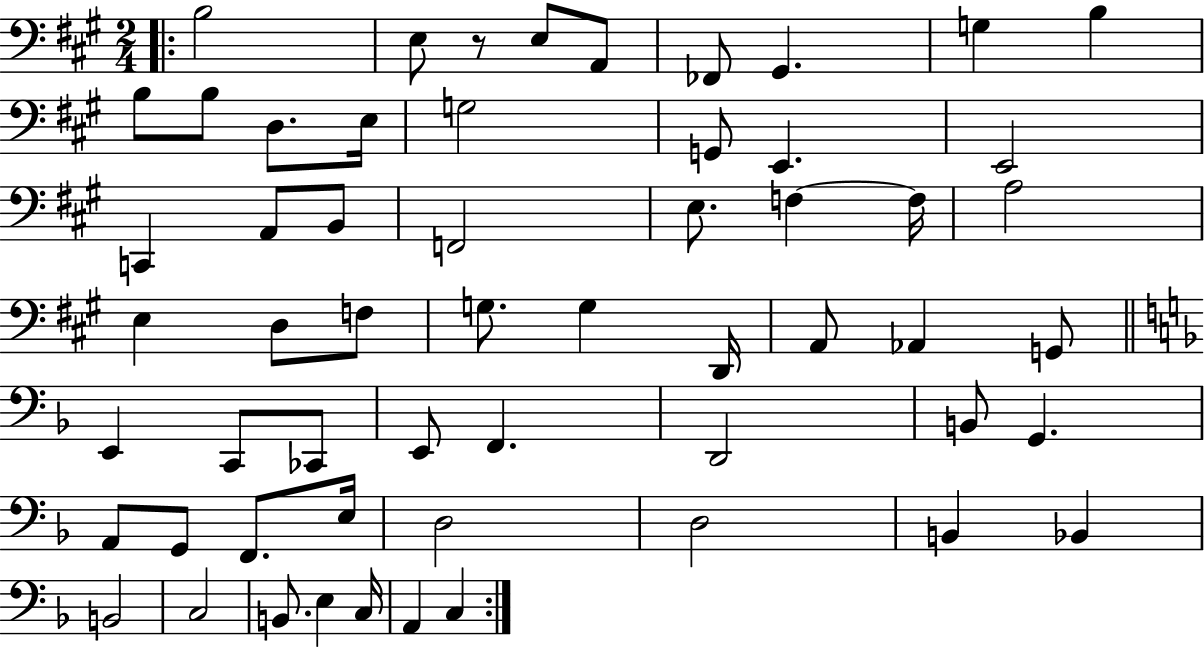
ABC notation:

X:1
T:
M:2/4
L:1/8
K:A clef=bass
|: B,4 | E, z E, A,, | _F,, G,,3 | =G,2 B,2 |
B, B, D,3/2 E,/2 | =G,4 | =G,, E,,3 | E,,4 |
=C,,2 A,, B,, | =F,,4 | E,3/2 =F,2- =F,/2 | A,4 |
E,2 D, =F, | =G,3/2 =G,2 D,,/2 | A,, _A,,2 =G,, ||
K:Dm clef=bass
E,,2 C,, _C,, | E,, F,,3 | D,,4 | =B,, G,,3 |
A,, G,, F,,3/2 E,/2 | D,4 | D,4 | =B,,2 _B,,2 |
=B,,4 | C,4 | =B,,3/2 E,2 C,/2 | A,,2 C,2 :|